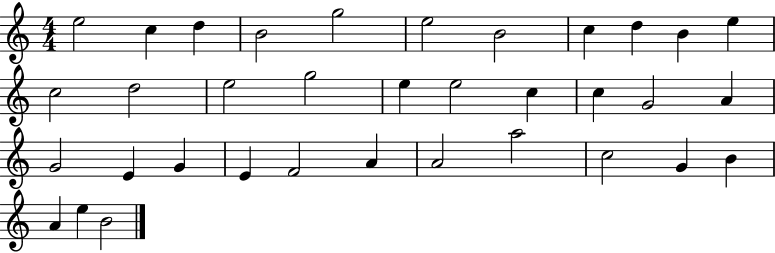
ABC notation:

X:1
T:
M:4/4
L:1/8
K:C
e4 c2 d2 | B4 g4 | e4 B4 | c2 d2 B2 e2 |
c4 d4 | e4 g4 | e2 e4 c2 | c2 G4 A2 |
G4 E2 G2 | E2 F4 A2 | A4 a4 | c4 G2 B2 |
A2 e2 B4 |]